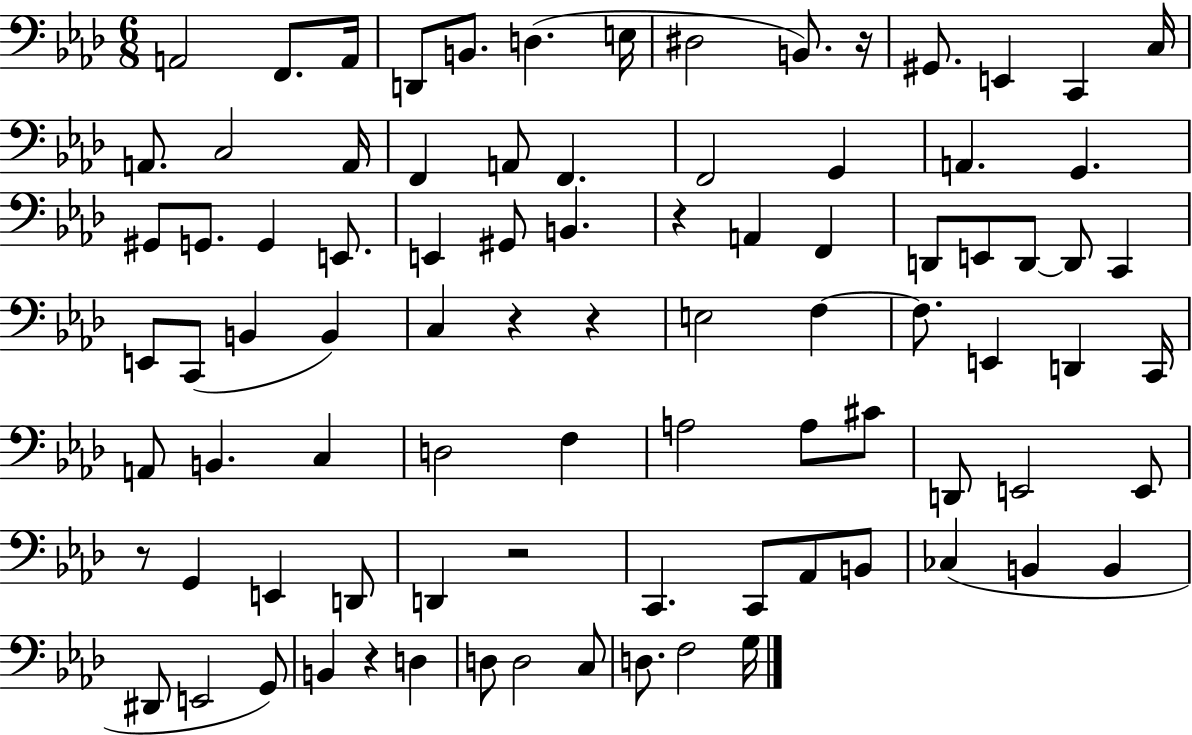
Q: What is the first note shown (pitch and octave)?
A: A2